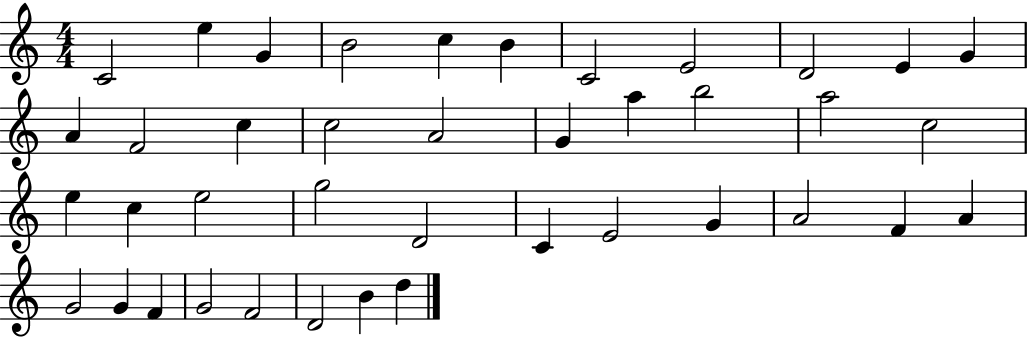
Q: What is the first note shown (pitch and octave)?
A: C4